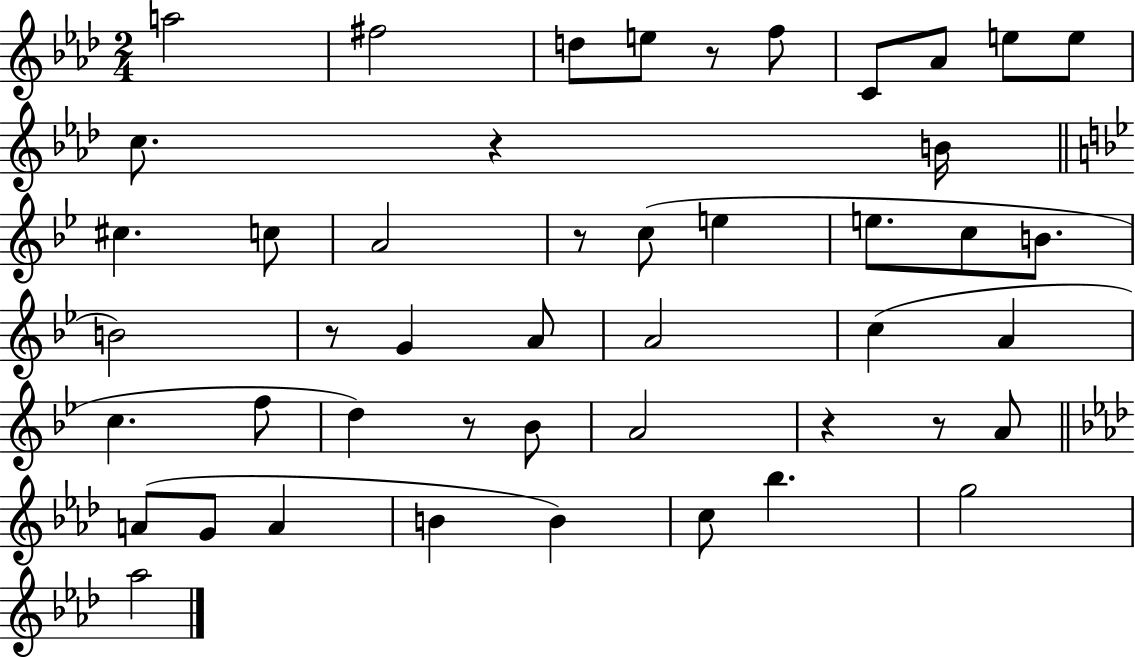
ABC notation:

X:1
T:
M:2/4
L:1/8
K:Ab
=a4 | ^f4 | =d =e z f | C A =e =e |
c3/2 z2 =B/2 ||
K:Bb
^c3 =c | A4 | z (c =e2 | =e3/2 c =B3/2 |
=B4) | z G2 A | A4 | (c2 A2 |
c3 f | d2) z B | A4 | z2 z A ||
K:Ab
(=A G =A2 | =B2 =B2) | c b3 | g4 |
a4 |]